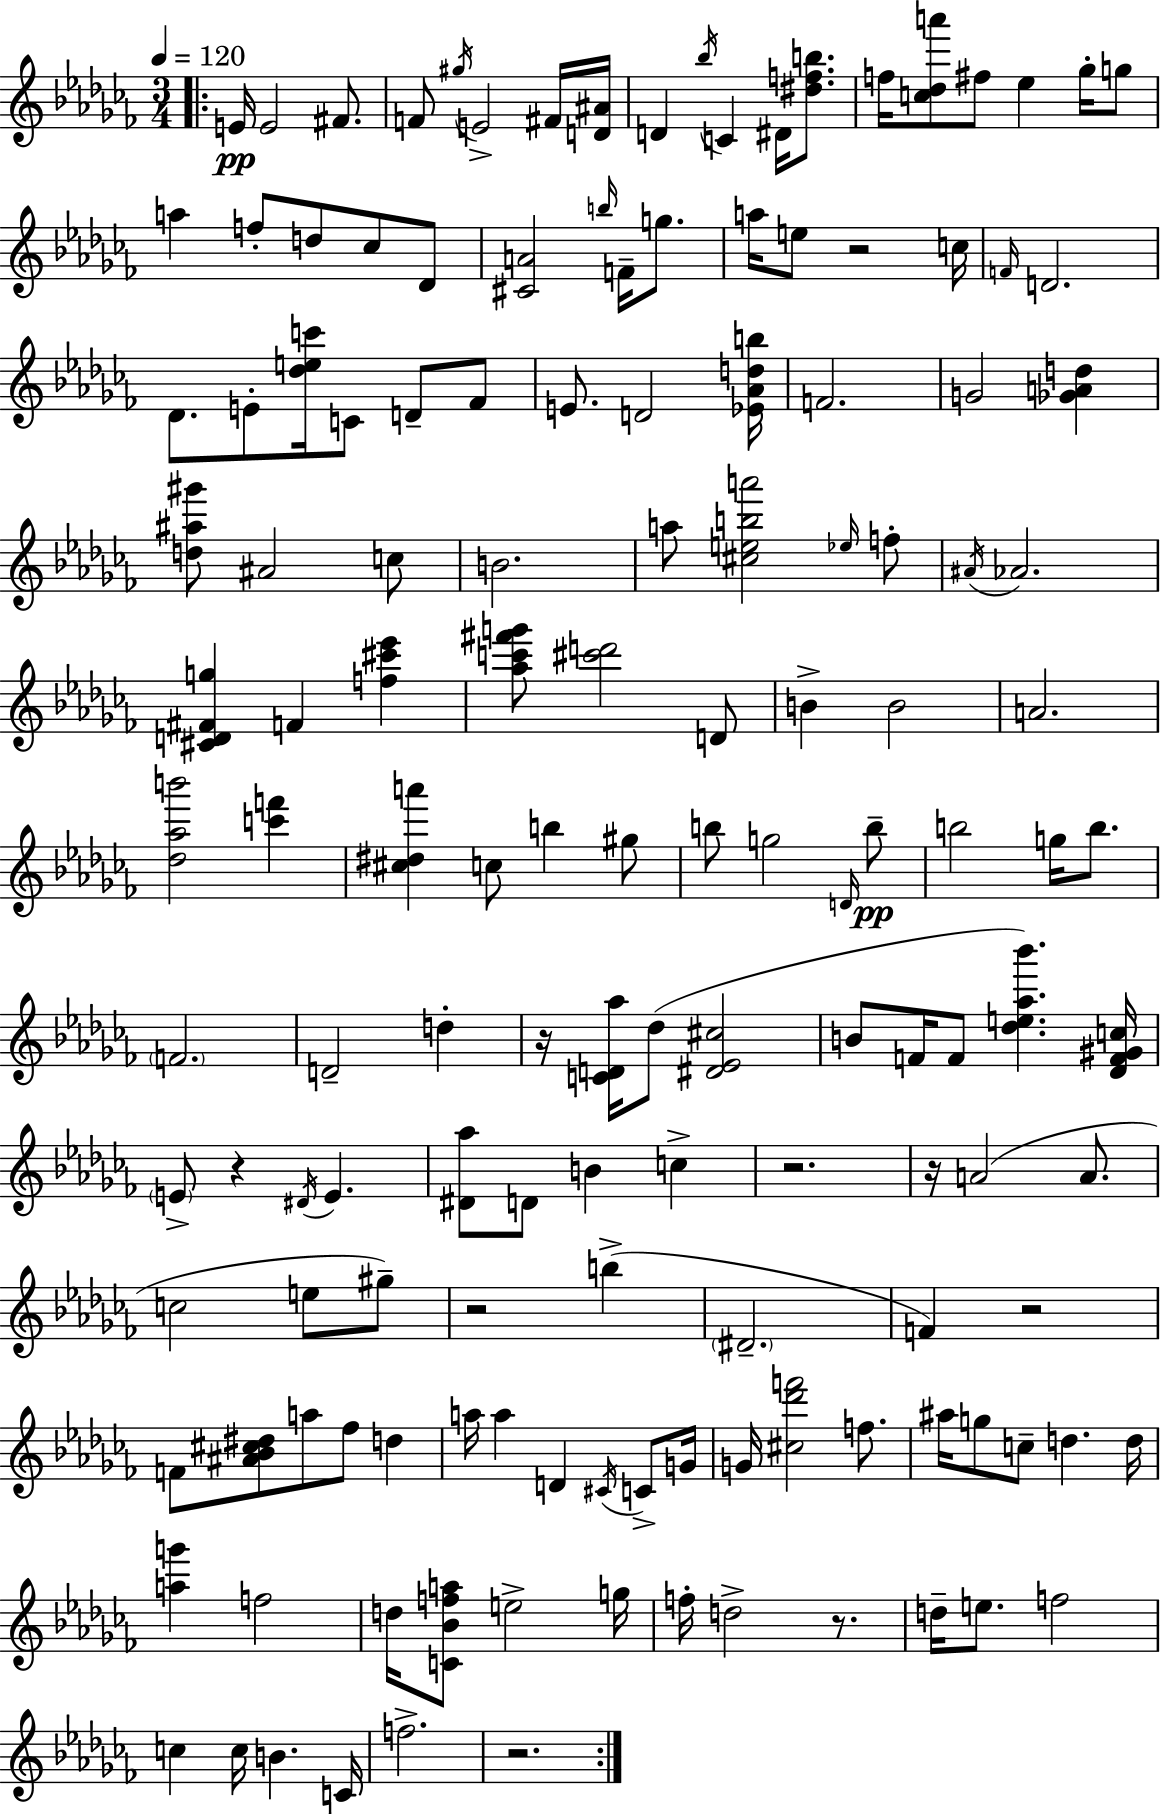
{
  \clef treble
  \numericTimeSignature
  \time 3/4
  \key aes \minor
  \tempo 4 = 120
  \repeat volta 2 { \bar ".|:" e'16\pp e'2 fis'8. | f'8 \acciaccatura { gis''16 } e'2-> fis'16 <d' ais'>16 | d'4 \acciaccatura { bes''16 } c'4 dis'16 <dis'' f'' b''>8. | f''16 <c'' des'' a'''>8 fis''8 ees''4 ges''16-. g''8 | \break a''4 f''8-. d''8 ces''8 des'8 | <cis' a'>2 \grace { b''16 } f'16-- g''8. | a''16 e''8 r2 c''16 | \grace { f'16 } d'2. | \break des'8. e'8-. <des'' e'' c'''>16 c'8 d'8-- fes'8 | e'8. d'2 <ees' aes' d'' b''>16 | f'2. | g'2 <ges' a' d''>4 | \break <d'' ais'' gis'''>8 ais'2 c''8 | b'2. | a''8 <cis'' e'' b'' a'''>2 \grace { ees''16 } f''8-. | \acciaccatura { ais'16 } aes'2. | \break <cis' d' fis' g''>4 f'4 <f'' cis''' ees'''>4 | <aes'' c''' fis''' g'''>8 <cis''' d'''>2 d'8 | b'4-> b'2 | a'2. | \break <des'' aes'' b'''>2 <c''' f'''>4 | <cis'' dis'' a'''>4 c''8 b''4 gis''8 | b''8 g''2 \grace { d'16 }\pp b''8-- | b''2 g''16 b''8. | \break \parenthesize f'2. | d'2-- d''4-. | r16 <c' d' aes''>16 des''8( <dis' ees' cis''>2 | b'8 f'16 f'8 <des'' e'' aes'' bes'''>4.) <des' f' gis' c''>16 | \break \parenthesize e'8-> r4 \acciaccatura { dis'16 } e'4. | <dis' aes''>8 d'8 b'4 c''4-> | r2. | r16 a'2( a'8. | \break c''2 e''8 gis''8--) | r2 b''4->( | \parenthesize dis'2.-- | f'4) r2 | \break f'8 <ais' bes' cis'' dis''>8 a''8 fes''8 d''4 | a''16 a''4 d'4 \acciaccatura { cis'16 } c'8-> g'16 | g'16 <cis'' des''' f'''>2 f''8. | ais''16 g''8 c''8-- d''4. d''16 | \break <a'' g'''>4 f''2 | d''16 <c' bes' f'' a''>8 e''2-> g''16 | f''16-. d''2-> r8. | d''16-- e''8. f''2 | \break c''4 c''16 b'4. c'16 | f''2.-> | r2. | }
}